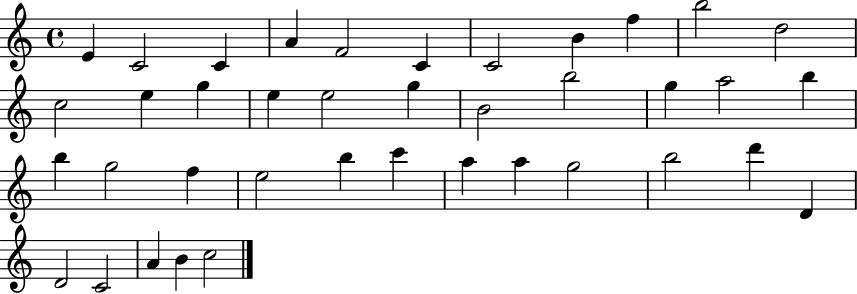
X:1
T:
M:C
L:1/8
K:C
E2 C4 C2 | A2 F4 C2 | C4 B2 f2 | b4 d4 |
c4 e2 g2 | e2 e4 g2 | B4 b4 | g2 a4 b2 |
b2 g4 f2 | e4 b2 c'2 | a2 a2 g4 | b4 d'2 D2 |
D4 C4 | A2 B2 c4 |]